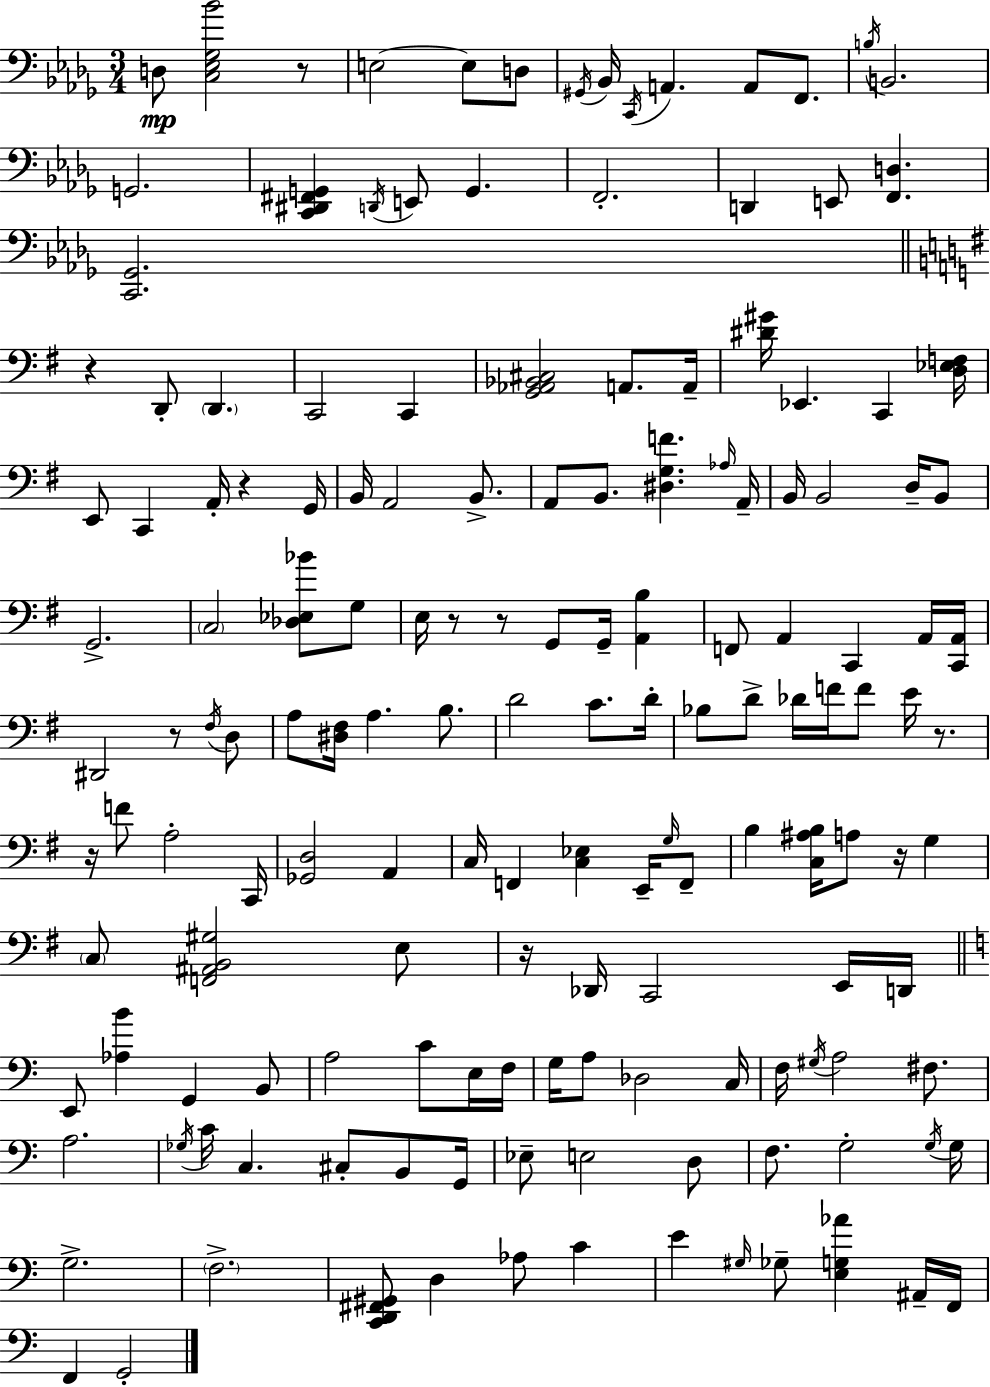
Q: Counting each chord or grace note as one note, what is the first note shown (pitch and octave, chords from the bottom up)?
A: D3